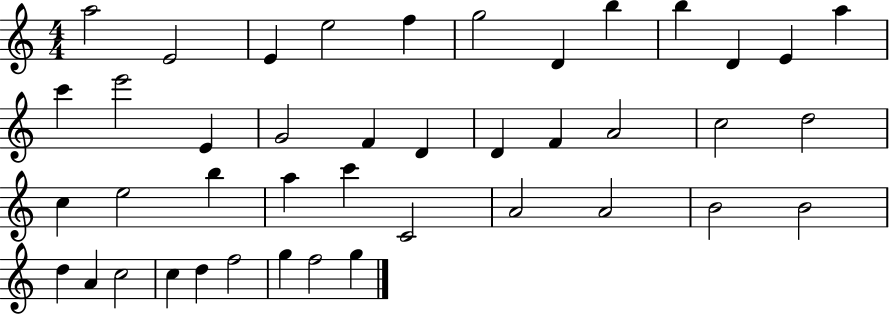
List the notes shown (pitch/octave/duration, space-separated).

A5/h E4/h E4/q E5/h F5/q G5/h D4/q B5/q B5/q D4/q E4/q A5/q C6/q E6/h E4/q G4/h F4/q D4/q D4/q F4/q A4/h C5/h D5/h C5/q E5/h B5/q A5/q C6/q C4/h A4/h A4/h B4/h B4/h D5/q A4/q C5/h C5/q D5/q F5/h G5/q F5/h G5/q